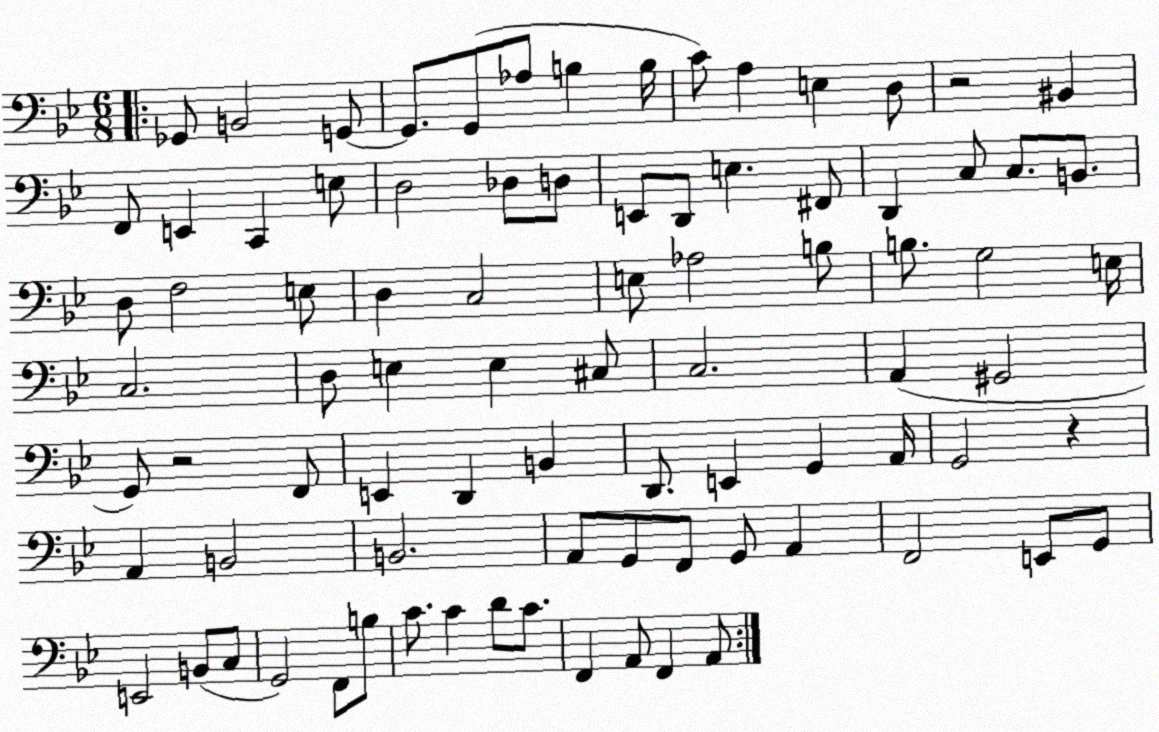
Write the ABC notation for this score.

X:1
T:
M:6/8
L:1/8
K:Bb clef=bass
|: _G,, =B,,4 =G,,- | G,,3/2 (G,, _A, =B,2 =B,/2 | C) A,2 =E,2 D, | z4 ^B,,2 |
F,, =E,,2 C,,2 =E, | D,4 _D, =D, | =E,, D,, =E,3 ^F,, | D,,2 C, C,3/2 =B,,3/2 |
D, F,4 =E, | D,2 C,4 | =E, _A,4 =B, | =B,3/2 G,4 =E,/2 |
C,6 | D, =E,2 =E,2 ^C, | C,6 | (A,,2 ^G,,4 |
G,,) z4 F,, | =E,,2 D,,2 =B,,2 | D,,3/2 =E,,2 G,,2 A,,/2 | G,,4 z2 |
A,,2 =B,,4 | =B,,6 | A,, G,, F,, G,, A,,2 | F,,4 =E,, G,, |
=E,,4 (=B,, C, | G,,4) F,, =B, | C3/2 C2 D C3/2 | F,,2 A,, F,,2 A,, :|